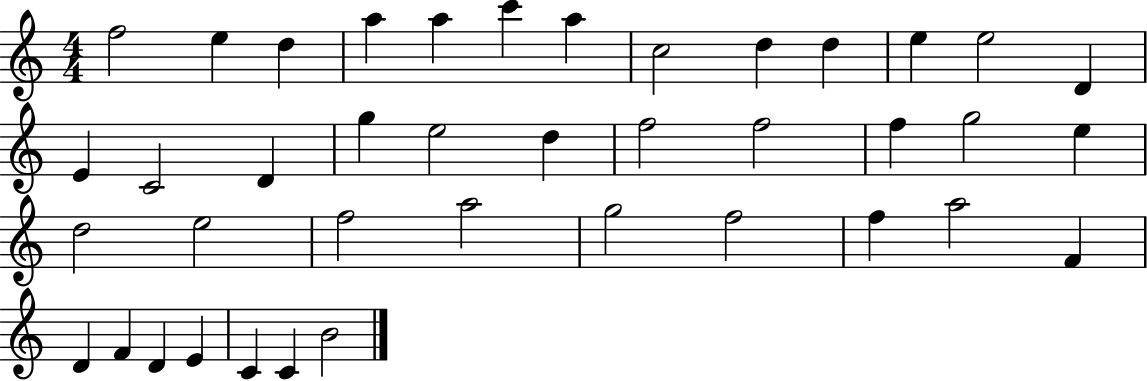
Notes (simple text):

F5/h E5/q D5/q A5/q A5/q C6/q A5/q C5/h D5/q D5/q E5/q E5/h D4/q E4/q C4/h D4/q G5/q E5/h D5/q F5/h F5/h F5/q G5/h E5/q D5/h E5/h F5/h A5/h G5/h F5/h F5/q A5/h F4/q D4/q F4/q D4/q E4/q C4/q C4/q B4/h